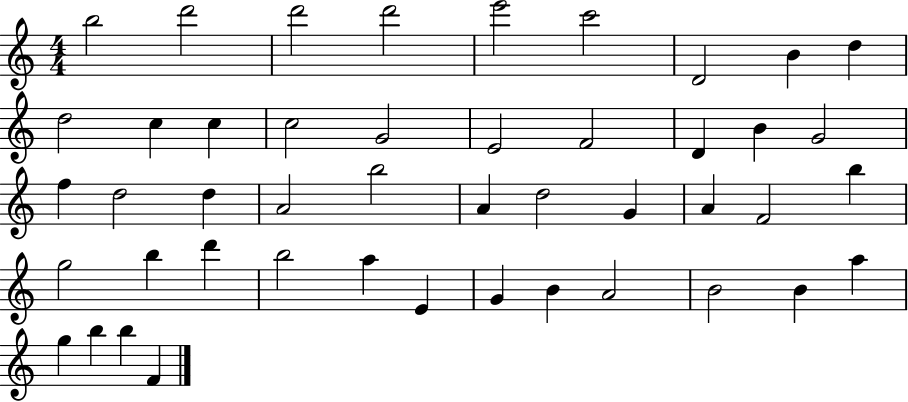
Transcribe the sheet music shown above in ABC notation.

X:1
T:
M:4/4
L:1/8
K:C
b4 d'4 | d'4 d'4 | e'4 c'4 | D4 B2 d2 |
d4 c2 c2 | c4 G4 | E4 F4 | D2 B2 G4 |
f2 d4 d2 | A4 b4 | A2 d4 G2 | A2 F4 b2 |
g4 b2 d'2 | b4 a2 E2 | G2 B2 A4 | B4 B2 a2 |
g2 b2 b2 F2 |]